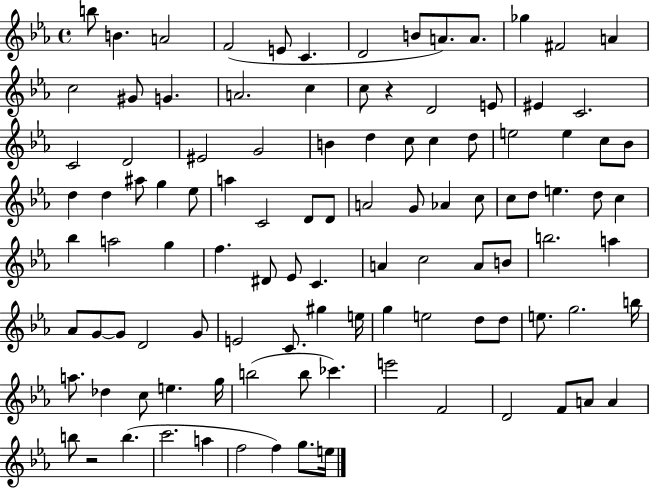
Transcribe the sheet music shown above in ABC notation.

X:1
T:
M:C
L:1/8
K:Eb
=b =B3 =A4 | (F4 =E C3 | D4 =B =A3/2) =A3/2 | _g2 ^F4 =A2 |
c4 ^G =G3 | =A6 c2 | c z2 D4 =E | ^E2 C6 |
C4 D4 | ^E4 G4 | =B2 d2 c c2 d | =e4 =e2 c B |
d2 d2 ^a g2 e | =a2 C4 D D | =A4 G _A2 c | c d =e3 d c2 |
b2 =a4 g2 | f3 ^D E C3 | =A2 c4 =A =B | =b6 =a2 |
A G- G D4 G | =E4 C3/2 ^g2 =e/2 | g2 =e4 d d | =e3/2 g6 =b/2 |
=a3/2 _d2 c =e3 g/2 | (=b4 =b _c'3) | =e'4 F4 | D4 F =A =A2 |
=b z4 (=b3 | c'6 =a2 | f4 f2) g3/2 =e/2 |]